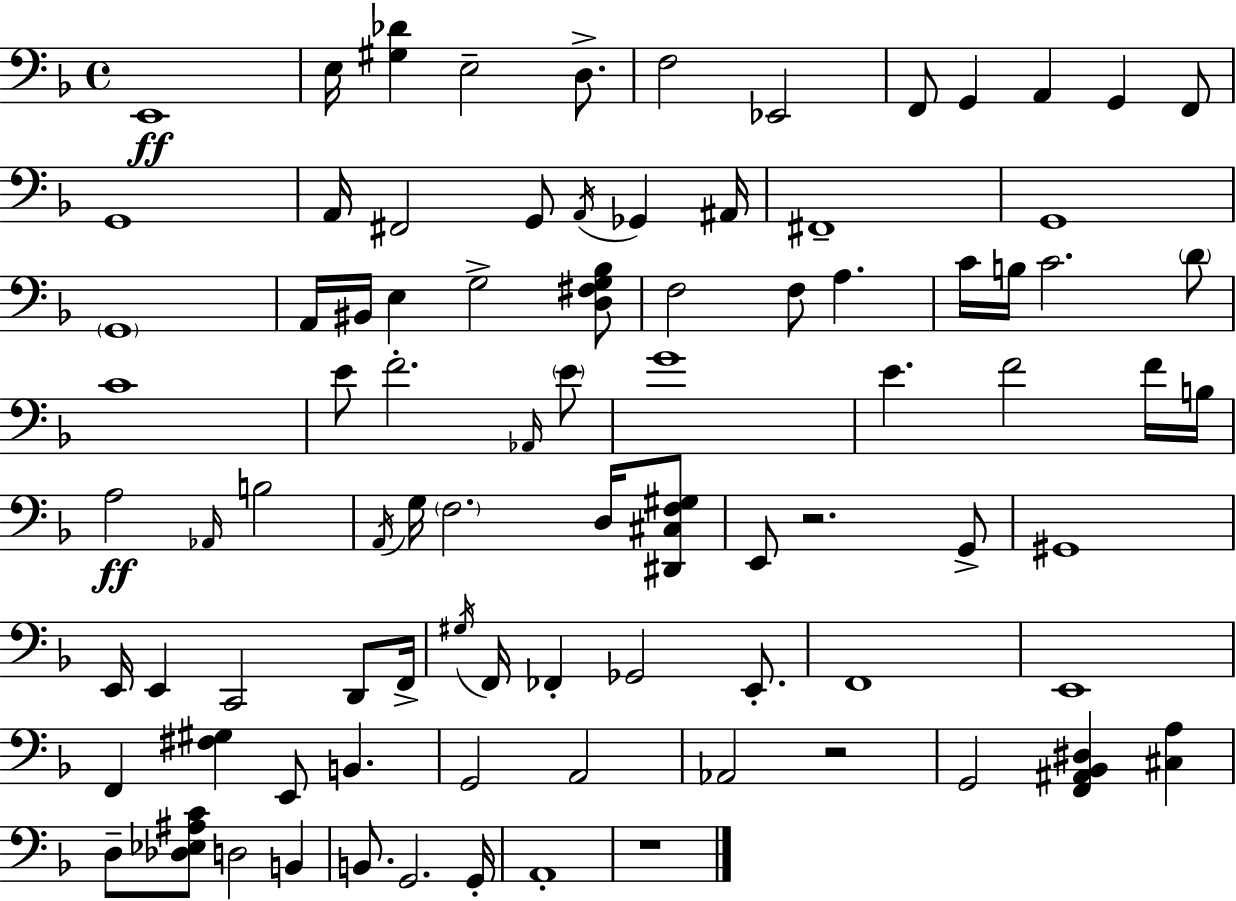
{
  \clef bass
  \time 4/4
  \defaultTimeSignature
  \key d \minor
  e,1\ff | e16 <gis des'>4 e2-- d8.-> | f2 ees,2 | f,8 g,4 a,4 g,4 f,8 | \break g,1 | a,16 fis,2 g,8 \acciaccatura { a,16 } ges,4 ais,16 | fis,1-- | g,1 | \break \parenthesize g,1 | a,16 bis,16 e4 g2-> <d fis g bes>8 | f2 f8 a4. | c'16 b16 c'2. \parenthesize d'8 | \break c'1 | e'8 f'2.-. \grace { aes,16 } \parenthesize e'8 | g'1 | e'4. f'2 f'16 b16 | \break a2\ff \grace { aes,16 } b2 | \acciaccatura { a,16 } g16 \parenthesize f2. d16 <dis, cis f gis>8 | e,8 r2. g,8-> | gis,1 | \break e,16 e,4 c,2 d,8 f,16-> | \acciaccatura { gis16 } f,16 fes,4-. ges,2 e,8.-. | f,1 | e,1 | \break f,4 <fis gis>4 e,8 b,4. | g,2 a,2 | aes,2 r2 | g,2 <f, ais, bes, dis>4 <cis a>4 | \break d8-- <des ees ais c'>8 d2 b,4 | b,8. g,2. g,16-. | a,1-. | r1 | \break \bar "|."
}